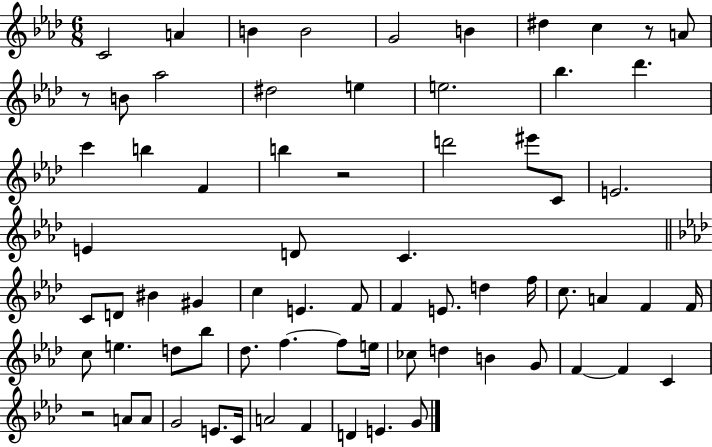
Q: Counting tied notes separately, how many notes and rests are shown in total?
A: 71